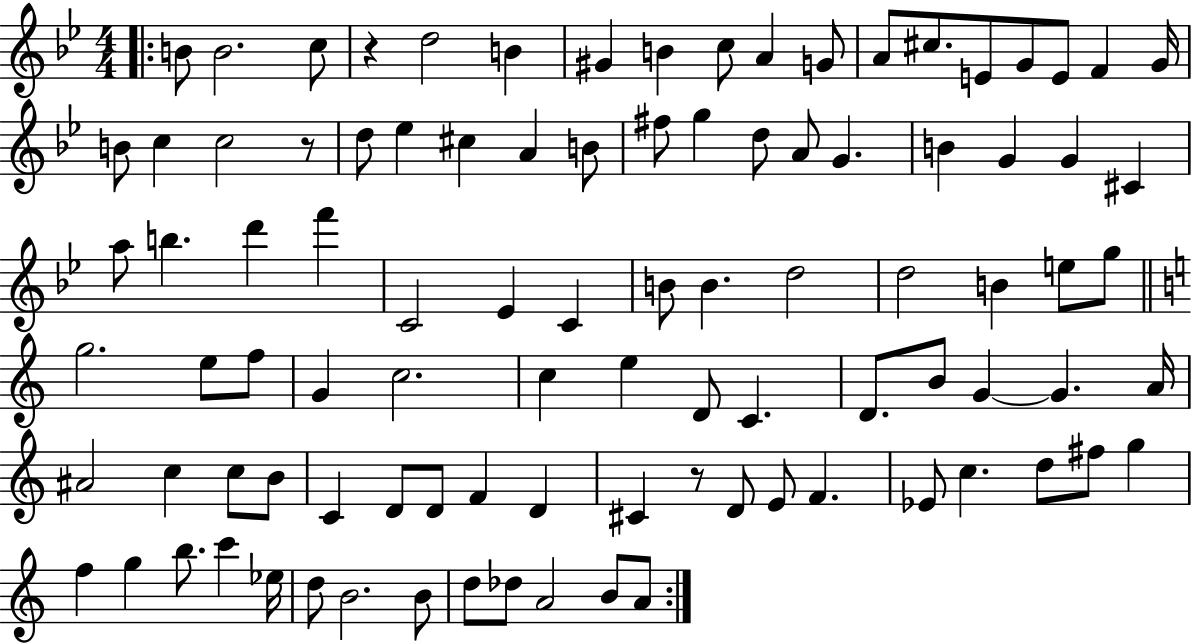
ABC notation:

X:1
T:
M:4/4
L:1/8
K:Bb
|: =B =B6 c | z2 d4 =B2 | ^G2 =B2 c A2 =G | A ^c3/2 =E G =E F2 G/2 |
=B c2 c4 z | d e2 ^c2 A2 =B | ^f g2 d A G3 | =B2 G2 G2 ^C2 |
a =b3 d'2 f'2 | C4 E2 C2 | =B =B3 d4 | d4 =B2 =e g ||
K:C
g6 e f | G2 c6 | c2 e2 D C3 | D3/2 B G2- G3 A/2 |
^A4 c2 c B | C2 D D F2 D2 | ^C2 z D E F3 | _E c3 d ^f g2 |
f2 g2 b3/2 c'2 _e/2 | d B6 B | d _d A4 B A :|